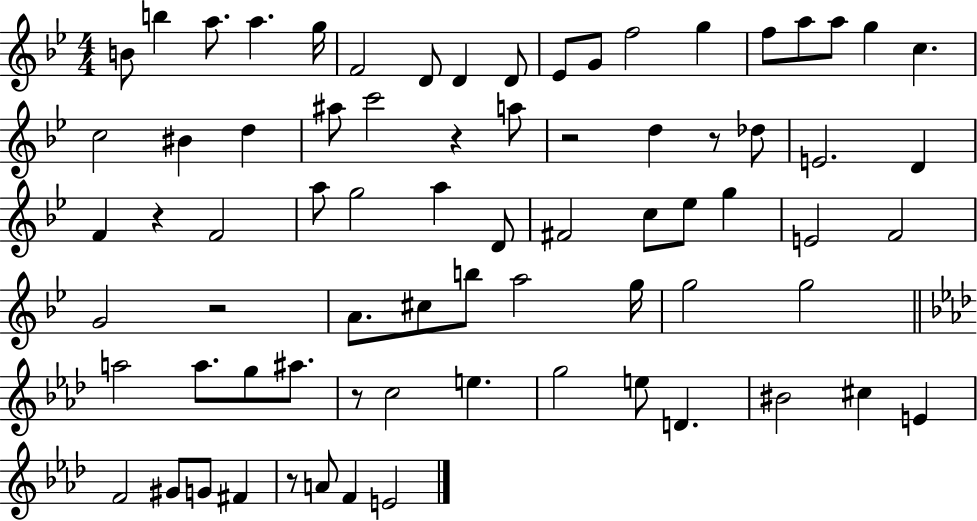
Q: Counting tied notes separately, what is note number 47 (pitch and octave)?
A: G5